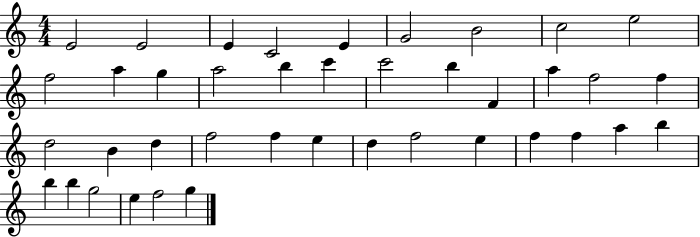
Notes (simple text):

E4/h E4/h E4/q C4/h E4/q G4/h B4/h C5/h E5/h F5/h A5/q G5/q A5/h B5/q C6/q C6/h B5/q F4/q A5/q F5/h F5/q D5/h B4/q D5/q F5/h F5/q E5/q D5/q F5/h E5/q F5/q F5/q A5/q B5/q B5/q B5/q G5/h E5/q F5/h G5/q